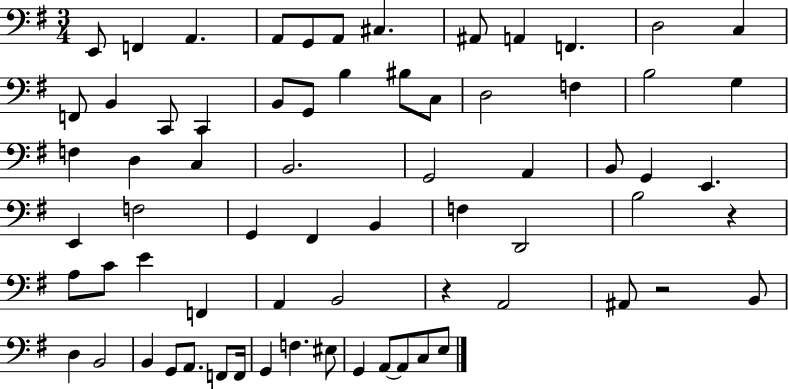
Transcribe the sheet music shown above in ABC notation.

X:1
T:
M:3/4
L:1/8
K:G clef=bass
E,, =F,,2 A,,3 | A,, G,, A,, ^C,3 | ^A,, =A,,2 =F,,3 | D,4 C,2 |
=F,, B,,2 C,, C,,2 | B,, G,, B,2 ^B, C, | D,4 =F,2 | B,4 G,2 |
=F,2 D,2 C,2 | B,,6 | G,,4 A,,2 | B,, G,,2 E,,3 |
E,,2 =F,4 | G,,2 F,,2 B,,2 | =F,2 D,,4 | B,4 z2 |
A, C E2 =F,,2 | A,,2 B,,4 | z2 A,,4 | ^A,, z4 B,, |
D,2 B,,4 | B,,2 G,, A,,3/2 =F,, =F,,/2 | G,,2 =F,3 ^E, | G,,2 A,,- A,, C, E, |]